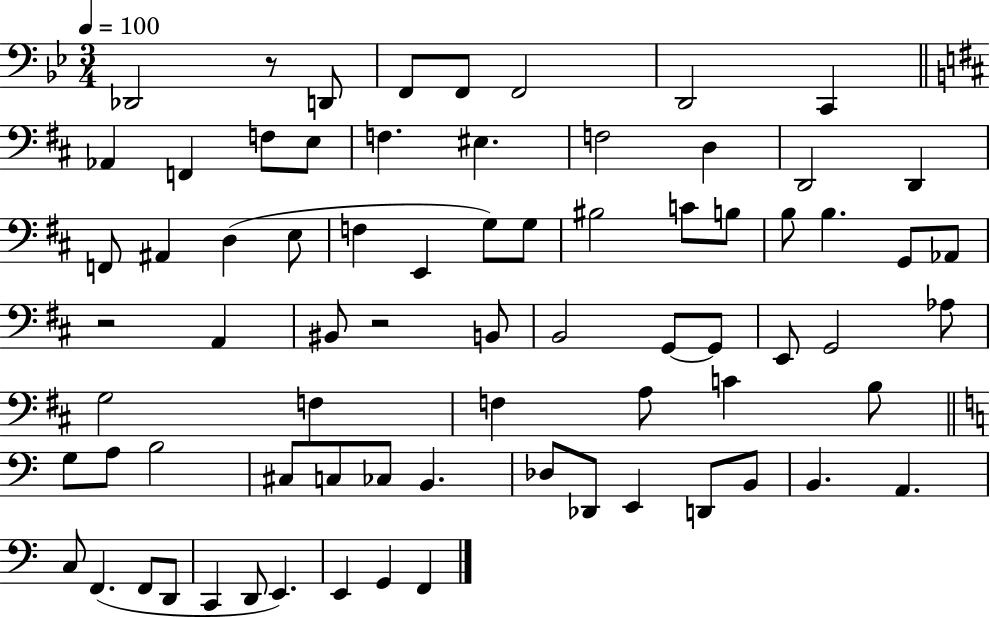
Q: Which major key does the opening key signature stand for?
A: Bb major